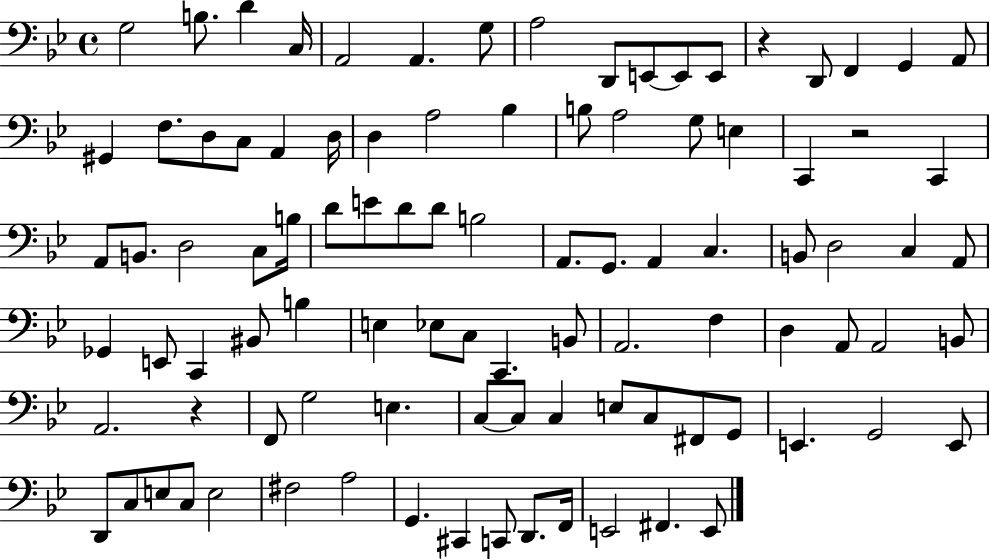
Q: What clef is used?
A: bass